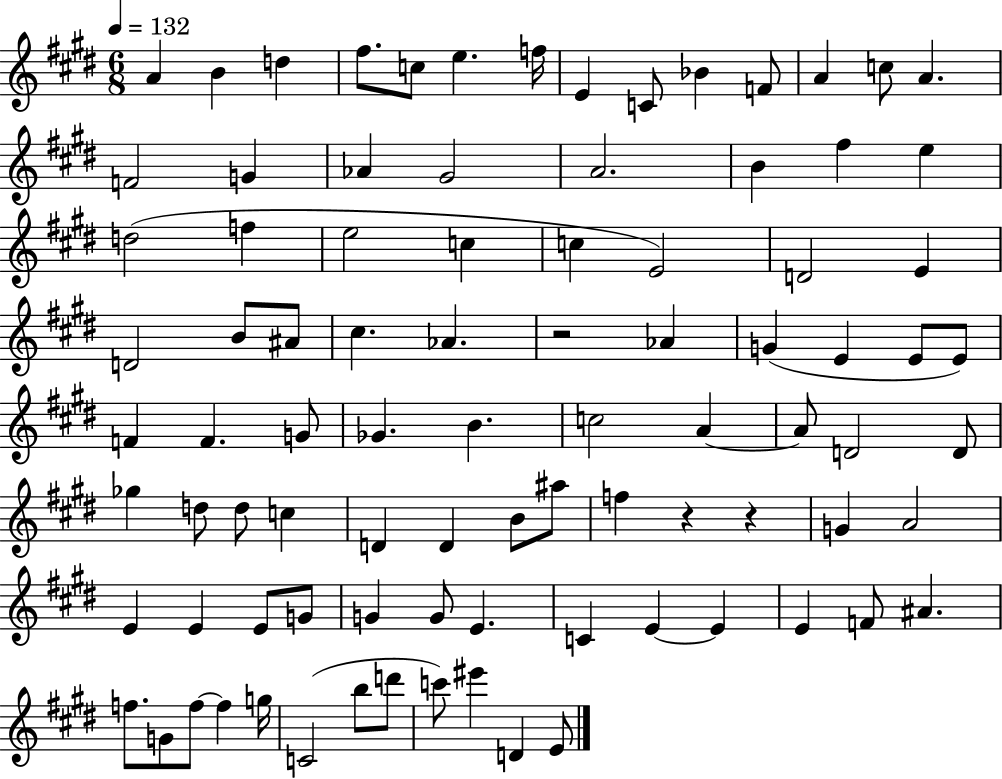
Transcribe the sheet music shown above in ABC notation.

X:1
T:
M:6/8
L:1/8
Q:1/4=132
K:E
A2 B2 =d2 | f3/2 =c e3 =f/2 | E2 =C _B2 =F | A2 =c A3 |
=F4 =G2 | _A2 G4 | A6 | B2 f2 e2 |
(=d4 =f2 | e4 =c2 | =c2 E4) | =D4 E2 |
=D4 B ^A | c3 _A3 | z4 _A2 | (=G2 E2 E E) |
=F2 =F3 =G | _G3 B3 | =c4 A2- | A =D4 =D |
_g2 =d =d =c2 | =D2 =D2 B ^a | =f2 z2 z2 | =G2 A4 |
E2 E2 E =G | =G2 =G E3 | =C2 E2- E2 | E2 =F ^A3 |
=f3/2 =G =f- =f2 =g/2 | (=C4 b =d' | =c') ^e'2 =D2 =E |]